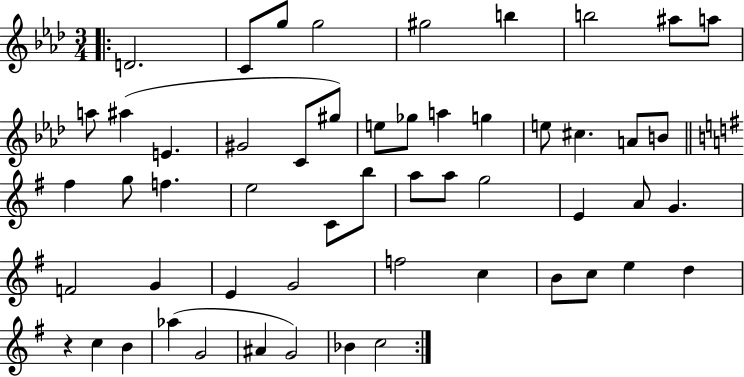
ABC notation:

X:1
T:
M:3/4
L:1/8
K:Ab
|: =D6 | C g g4 | ^g4 =b2 | =b4 ^a =a |
=a (^a2 =E3 | ^G4 C ^g) | =e _g =a2 =g2 | =e ^c3 =A =B ||
K:Em
f2 g =f3 | e4 C b | a a g4 | E2 A G3 |
=F4 G2 | E2 G4 | =f4 c2 | B c e2 d2 |
z2 c2 B2 | (_a2 G4 | ^A2 G4) | _B2 c4 :|